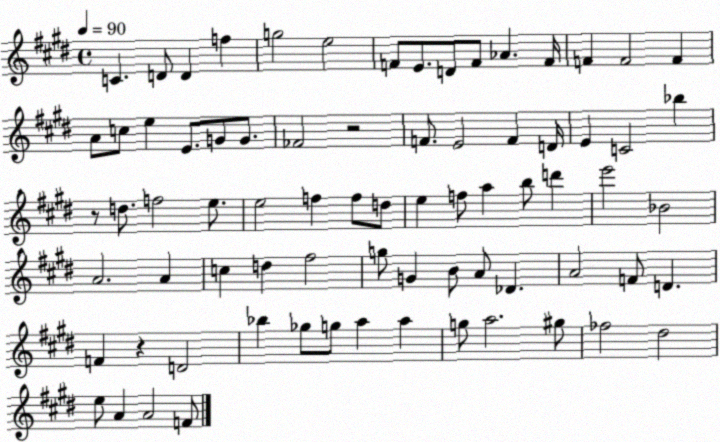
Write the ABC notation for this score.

X:1
T:
M:C
L:1/8
Q:1/4=90
K:E
=C3 =D =D2 =f2 | =g4 e4 | =F E3/2 =D =F _A3 =F/2 | =F2 =F4 =F2 |
A =c e2 E3/2 =G =G3/2 | _F4 z4 | =F3/2 E4 =F2 =D/2 | E2 =C4 _b2 |
z =d3/2 =f4 e3/2 | e4 =f2 =f =d | e2 =f a2 b =d'2 | e'4 _B4 |
A6 A2 | =c2 =d2 f4 | =g =G2 B A _D3 | A4 =F =D3 |
=F2 z2 =D4 | _b2 _g =g a2 a2 | =g a6 ^g | _f4 d4 |
e A2 A4 =F |]